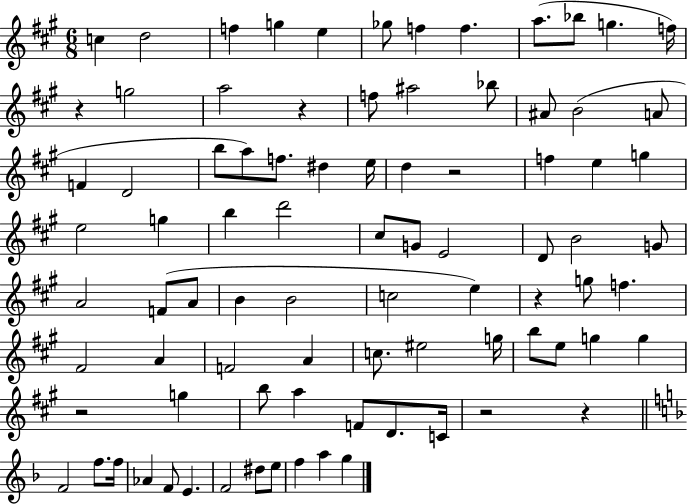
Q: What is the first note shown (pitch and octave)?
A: C5